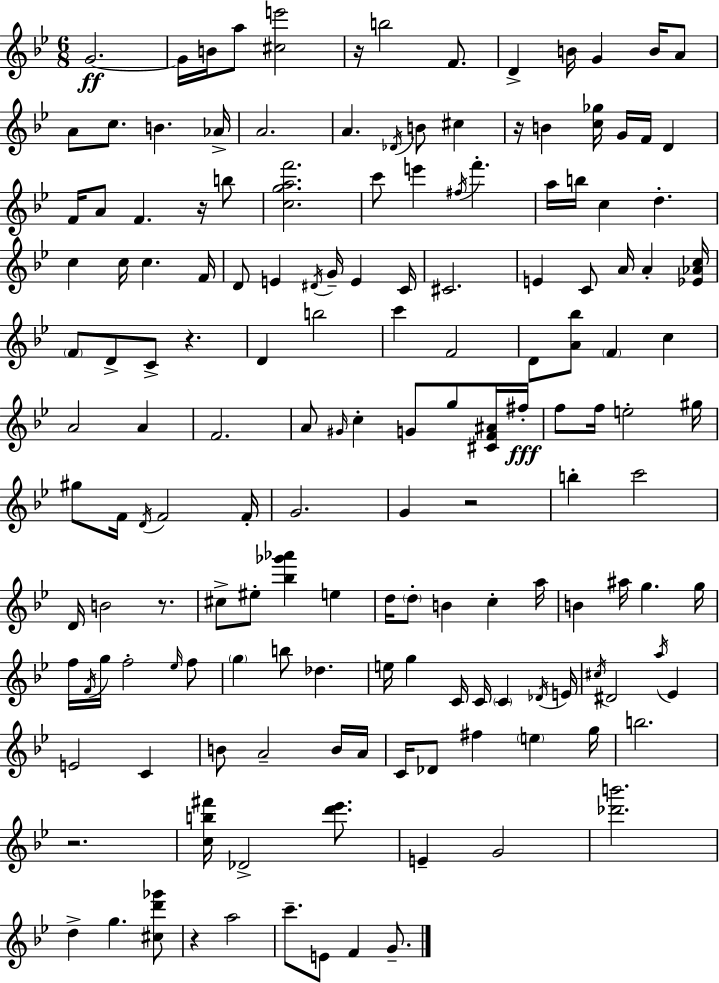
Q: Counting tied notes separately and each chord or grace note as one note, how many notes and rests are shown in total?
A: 158